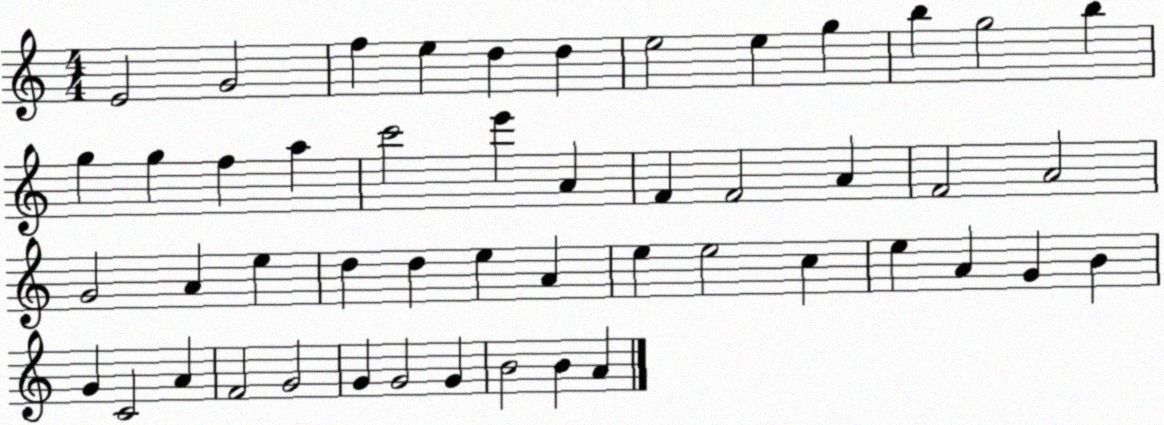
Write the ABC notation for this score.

X:1
T:
M:4/4
L:1/8
K:C
E4 G4 | f2 e2 d2 d2 | e4 e2 g2 | b2 g4 b2 |
g2 g2 f2 a2 | c'4 e'2 A2 | F2 F4 A2 | F4 A4 |
G4 A2 e2 | d2 d2 e2 A2 | e2 e4 c2 | e2 A2 G2 B2 |
G2 C4 A2 | F4 G4 | G2 G4 G2 | B4 B2 A2 |]